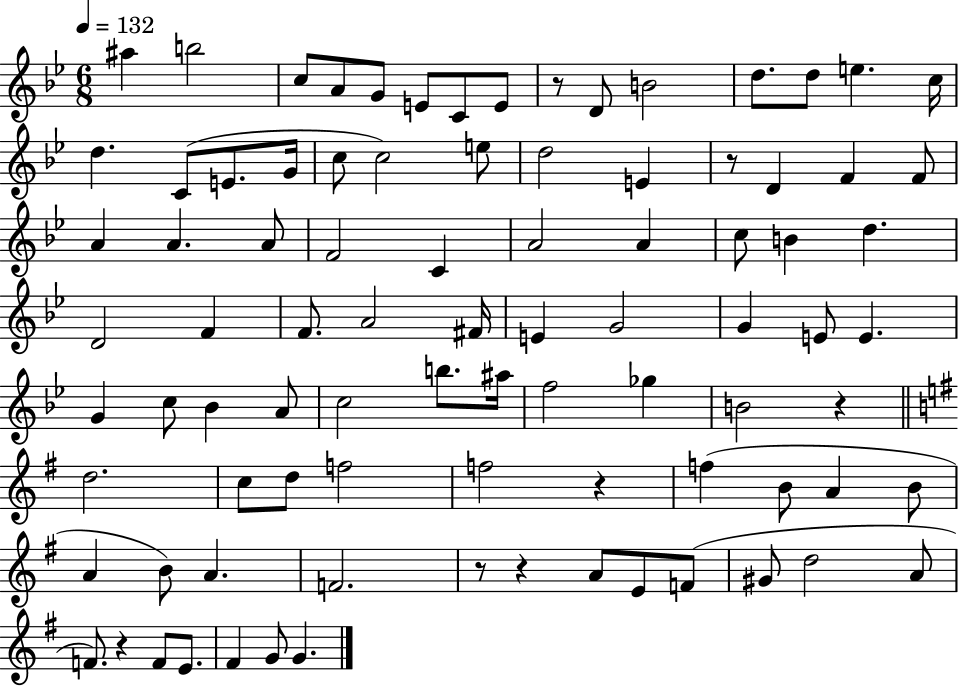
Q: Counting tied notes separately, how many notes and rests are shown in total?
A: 88